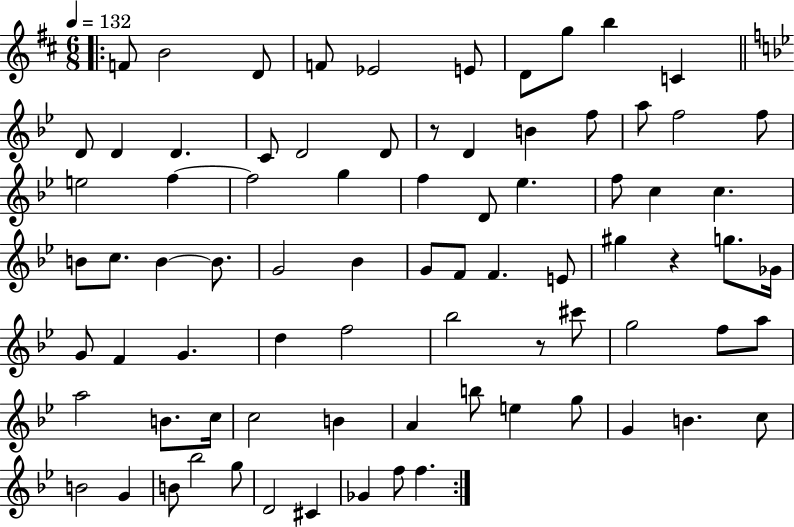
F4/e B4/h D4/e F4/e Eb4/h E4/e D4/e G5/e B5/q C4/q D4/e D4/q D4/q. C4/e D4/h D4/e R/e D4/q B4/q F5/e A5/e F5/h F5/e E5/h F5/q F5/h G5/q F5/q D4/e Eb5/q. F5/e C5/q C5/q. B4/e C5/e. B4/q B4/e. G4/h Bb4/q G4/e F4/e F4/q. E4/e G#5/q R/q G5/e. Gb4/s G4/e F4/q G4/q. D5/q F5/h Bb5/h R/e C#6/e G5/h F5/e A5/e A5/h B4/e. C5/s C5/h B4/q A4/q B5/e E5/q G5/e G4/q B4/q. C5/e B4/h G4/q B4/e Bb5/h G5/e D4/h C#4/q Gb4/q F5/e F5/q.